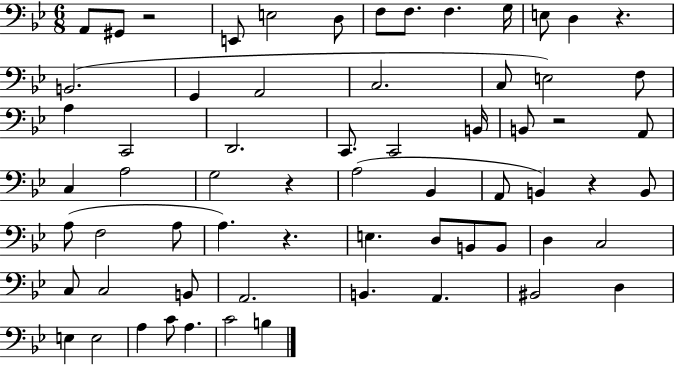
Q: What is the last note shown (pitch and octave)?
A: B3